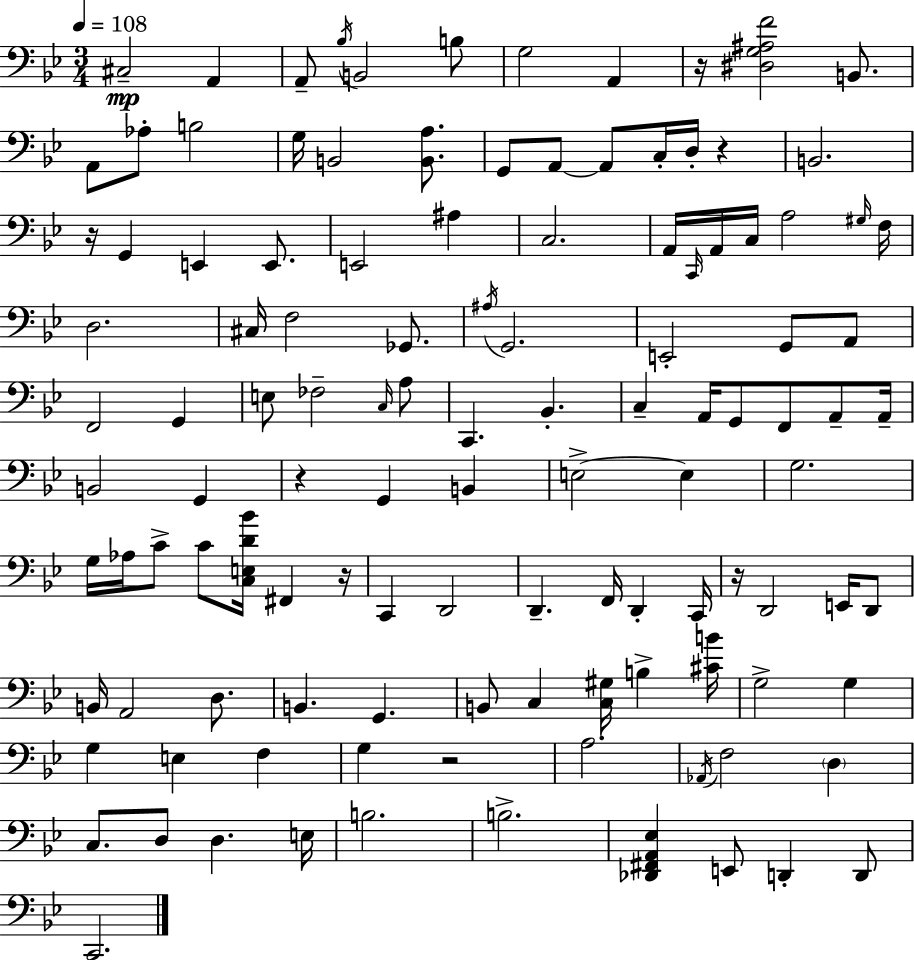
{
  \clef bass
  \numericTimeSignature
  \time 3/4
  \key bes \major
  \tempo 4 = 108
  cis2--\mp a,4 | a,8-- \acciaccatura { bes16 } b,2 b8 | g2 a,4 | r16 <dis g ais f'>2 b,8. | \break a,8 aes8-. b2 | g16 b,2 <b, a>8. | g,8 a,8~ a,8 c16-. d16-. r4 | b,2. | \break r16 g,4 e,4 e,8. | e,2 ais4 | c2. | a,16 \grace { c,16 } a,16 c16 a2 \grace { gis16 } f16 | \break d2. | cis16 f2 ges,8. | \acciaccatura { ais16 } g,2. | e,2-. g,8 a,8 | \break f,2 g,4 | e8 fes2-- \grace { c16 } a8 | c,4. bes,4.-. | c4-- a,16 g,8 f,8 a,8-- a,16-- | \break b,2 g,4 | r4 g,4 b,4 | e2->~ e4 | g2. | \break g16 aes16 c'8-> c'8 <c e d' bes'>16 fis,4 r16 | c,4 d,2 | d,4.-- f,16 d,4-. c,16 | r16 d,2 e,16 d,8 | \break b,16 a,2 d8. | b,4. g,4. | b,8 c4 <c gis>16 b4-> <cis' b'>16 | g2-> g4 | \break g4 e4 f4 | g4 r2 | a2. | \acciaccatura { aes,16 } f2 \parenthesize d4 | \break c8. d8 d4. e16 | b2. | b2.-> | <des, fis, a, ees>4 e,8 d,4-. d,8 | \break c,2. | \bar "|."
}